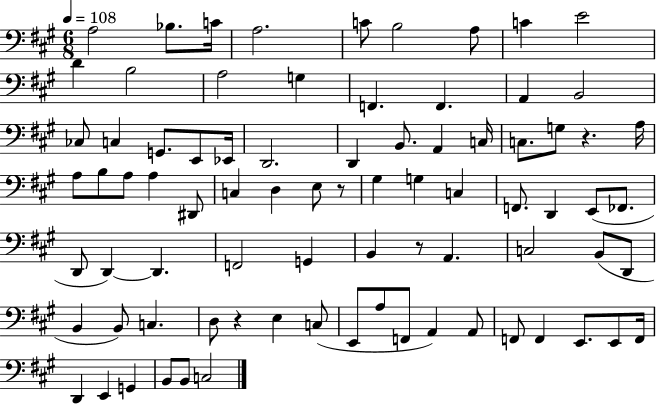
A3/h Bb3/e. C4/s A3/h. C4/e B3/h A3/e C4/q E4/h D4/q B3/h A3/h G3/q F2/q. F2/q. A2/q B2/h Cb3/e C3/q G2/e. E2/e Eb2/s D2/h. D2/q B2/e. A2/q C3/s C3/e. G3/e R/q. A3/s A3/e B3/e A3/e A3/q D#2/e C3/q D3/q E3/e R/e G#3/q G3/q C3/q F2/e. D2/q E2/e Fb2/e. D2/e D2/q D2/q. F2/h G2/q B2/q R/e A2/q. C3/h B2/e D2/e B2/q B2/e C3/q. D3/e R/q E3/q C3/e E2/e A3/e F2/e A2/q A2/e F2/e F2/q E2/e. E2/e F2/s D2/q E2/q G2/q B2/e B2/e C3/h